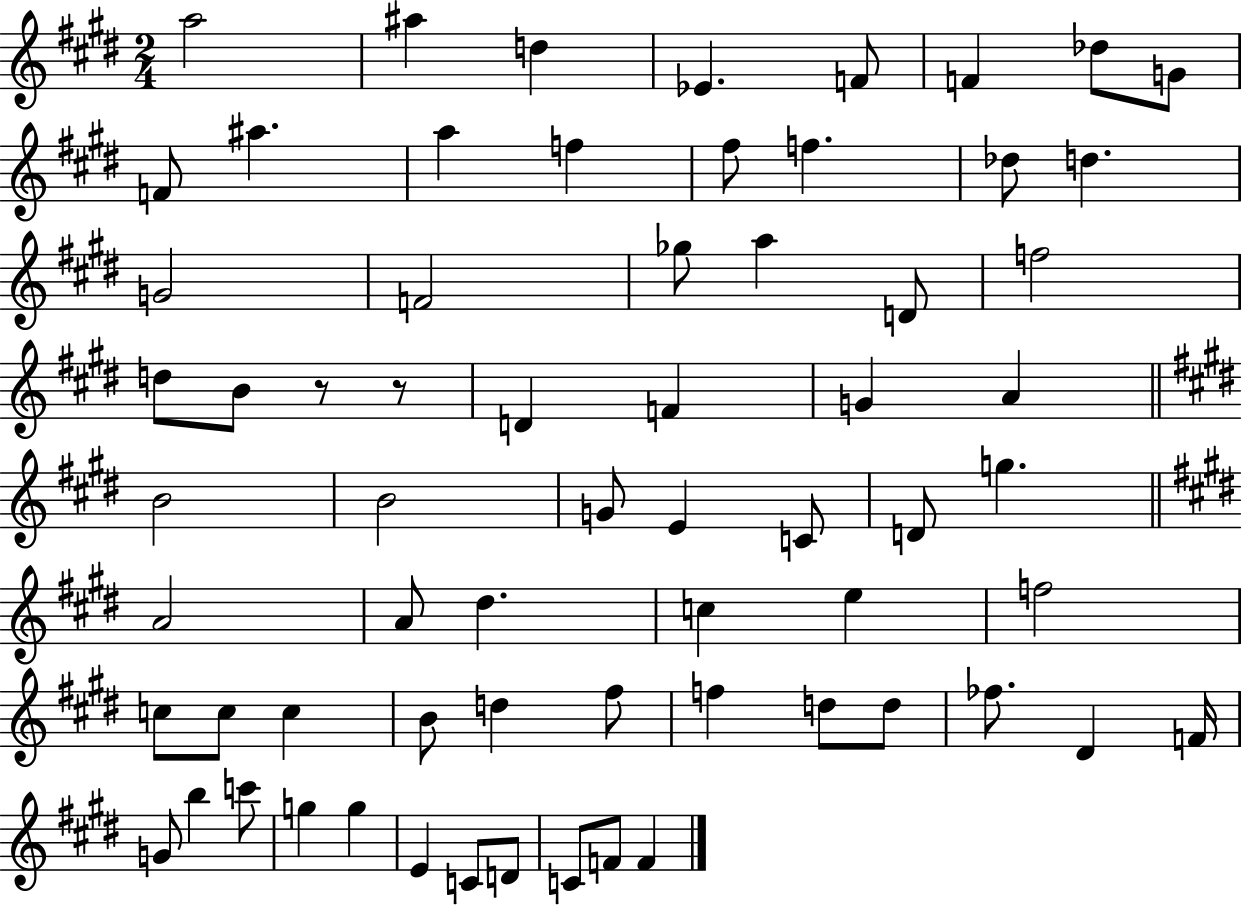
{
  \clef treble
  \numericTimeSignature
  \time 2/4
  \key e \major
  a''2 | ais''4 d''4 | ees'4. f'8 | f'4 des''8 g'8 | \break f'8 ais''4. | a''4 f''4 | fis''8 f''4. | des''8 d''4. | \break g'2 | f'2 | ges''8 a''4 d'8 | f''2 | \break d''8 b'8 r8 r8 | d'4 f'4 | g'4 a'4 | \bar "||" \break \key e \major b'2 | b'2 | g'8 e'4 c'8 | d'8 g''4. | \break \bar "||" \break \key e \major a'2 | a'8 dis''4. | c''4 e''4 | f''2 | \break c''8 c''8 c''4 | b'8 d''4 fis''8 | f''4 d''8 d''8 | fes''8. dis'4 f'16 | \break g'8 b''4 c'''8 | g''4 g''4 | e'4 c'8 d'8 | c'8 f'8 f'4 | \break \bar "|."
}